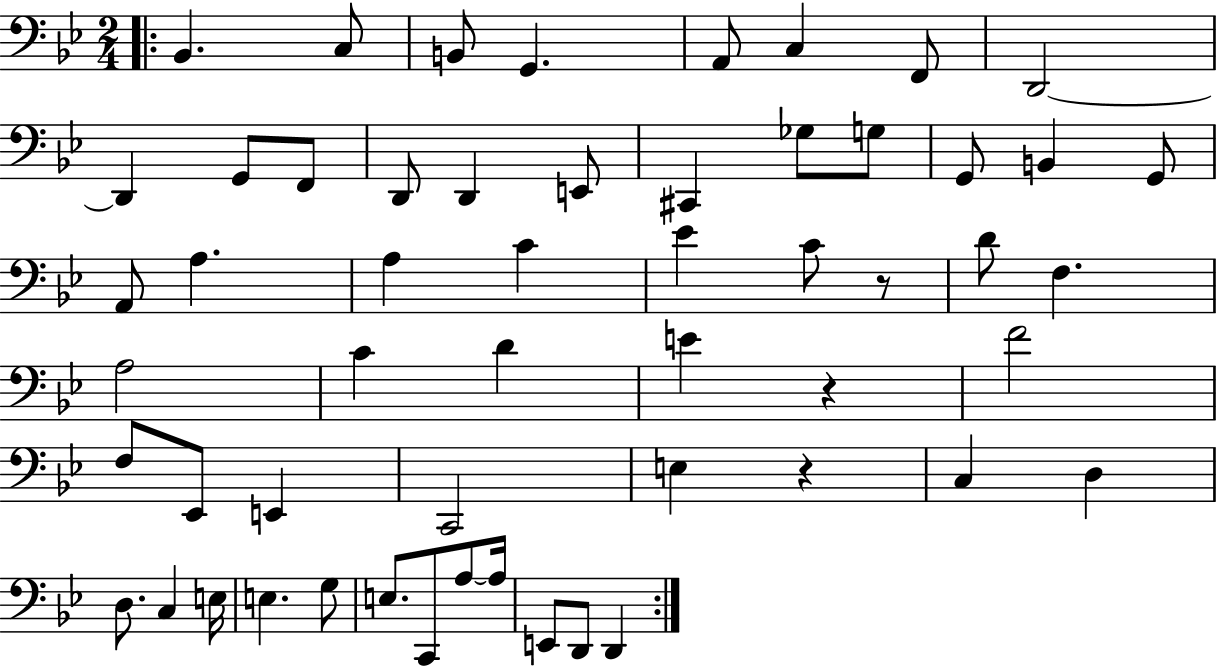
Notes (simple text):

Bb2/q. C3/e B2/e G2/q. A2/e C3/q F2/e D2/h D2/q G2/e F2/e D2/e D2/q E2/e C#2/q Gb3/e G3/e G2/e B2/q G2/e A2/e A3/q. A3/q C4/q Eb4/q C4/e R/e D4/e F3/q. A3/h C4/q D4/q E4/q R/q F4/h F3/e Eb2/e E2/q C2/h E3/q R/q C3/q D3/q D3/e. C3/q E3/s E3/q. G3/e E3/e. C2/e A3/e A3/s E2/e D2/e D2/q